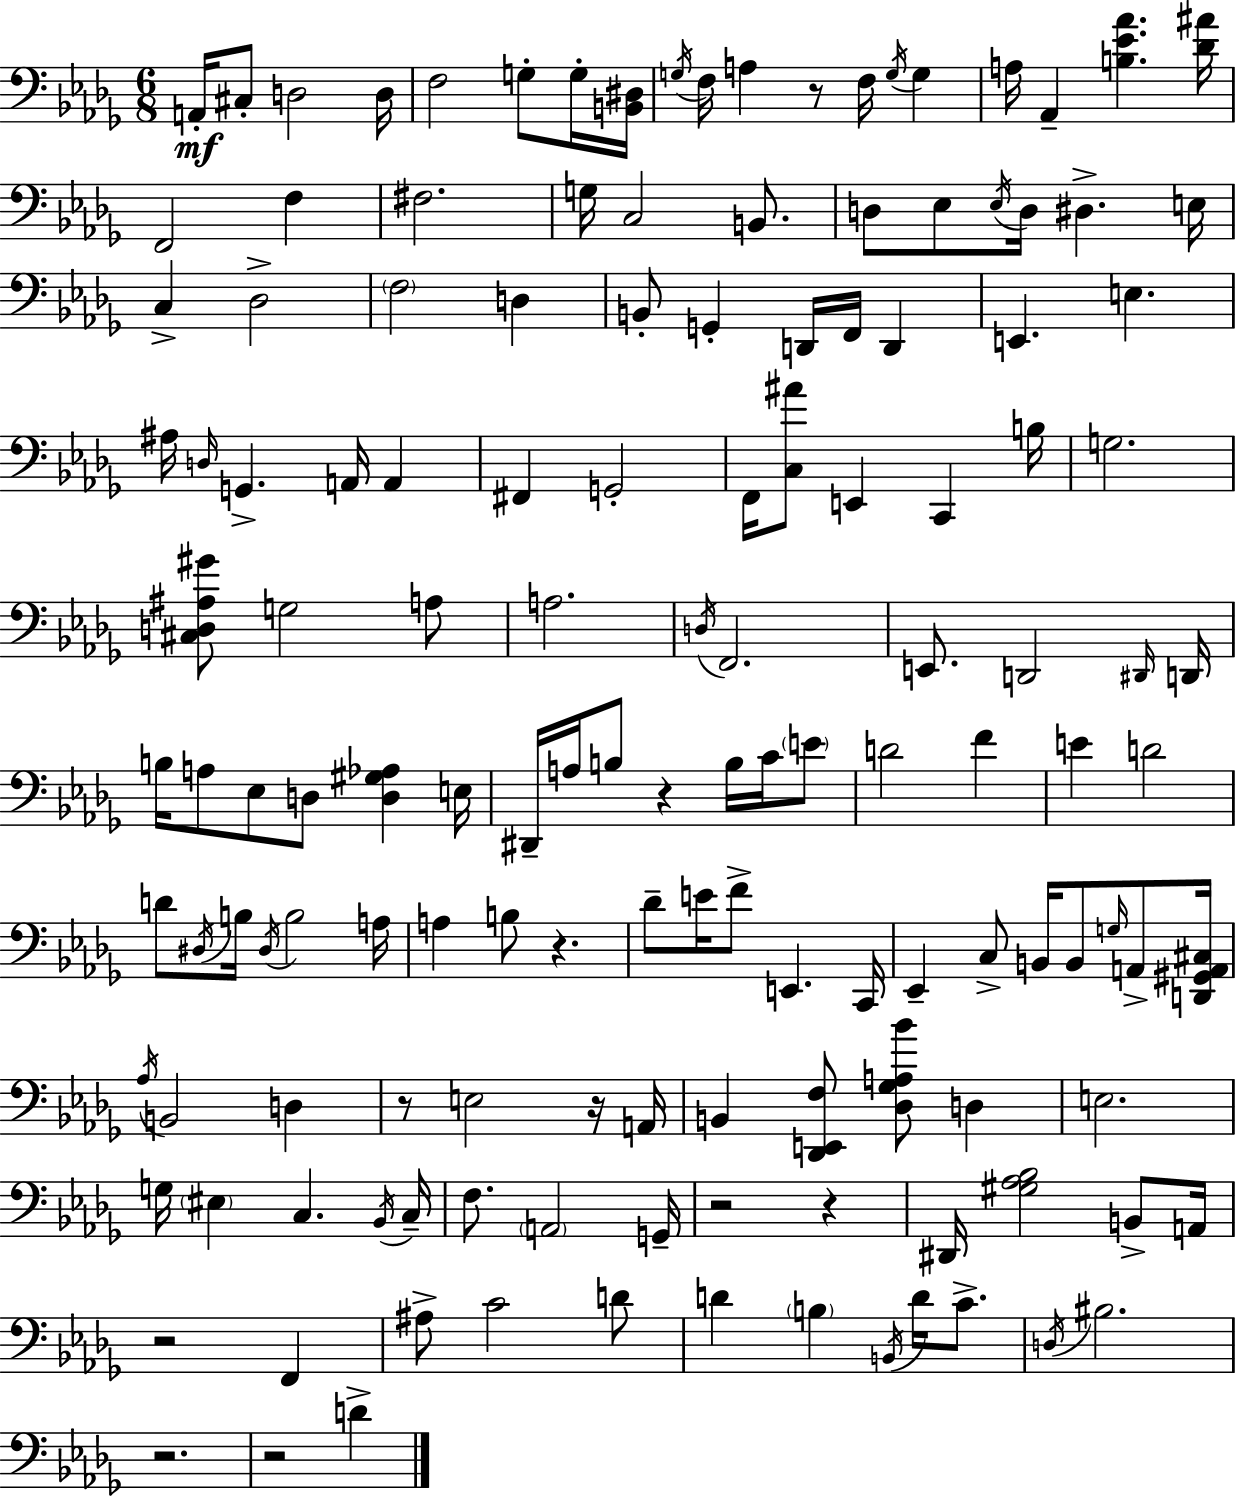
A2/s C#3/e D3/h D3/s F3/h G3/e G3/s [B2,D#3]/s {G3/s} F3/s A3/q R/e F3/s {G3/s} G3/q A3/s Ab2/q [B3,Eb4,Ab4]/q. [Db4,A#4]/s F2/h F3/q F#3/h. G3/s C3/h B2/e. D3/e Eb3/e {Eb3/s} D3/s D#3/q. E3/s C3/q Db3/h F3/h D3/q B2/e G2/q D2/s F2/s D2/q E2/q. E3/q. A#3/s {D3/s} G2/q. A2/s A2/q F#2/q G2/h F2/s [C3,A#4]/e E2/q C2/q B3/s G3/h. [C#3,D3,A#3,G#4]/e G3/h A3/e A3/h. {D3/s} F2/h. E2/e. D2/h {D#2/s} D2/s B3/s A3/e Eb3/e D3/e [D3,G#3,Ab3]/q E3/s D#2/s A3/s B3/e R/q B3/s C4/s E4/e D4/h F4/q E4/q D4/h D4/e {D#3/s} B3/s {D#3/s} B3/h A3/s A3/q B3/e R/q. Db4/e E4/s F4/e E2/q. C2/s Eb2/q C3/e B2/s B2/e {G3/s} A2/e [D2,G#2,A2,C#3]/s {Ab3/s} B2/h D3/q R/e E3/h R/s A2/s B2/q [Db2,E2,F3]/e [Db3,Gb3,A3,Bb4]/e D3/q E3/h. G3/s E#3/q C3/q. {Bb2/s} C3/s F3/e. A2/h G2/s R/h R/q D#2/s [G#3,Ab3,Bb3]/h B2/e A2/s R/h F2/q A#3/e C4/h D4/e D4/q B3/q {B2/s} D4/s C4/e. {D3/s} B#3/h. R/h. R/h D4/q